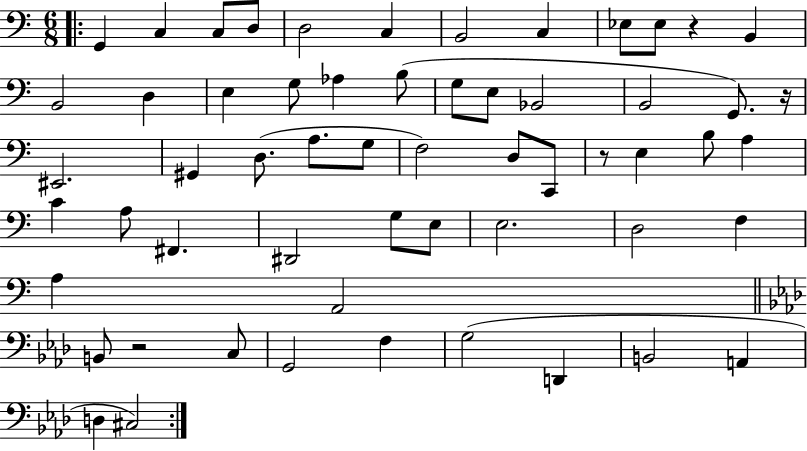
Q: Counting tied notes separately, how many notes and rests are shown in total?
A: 58